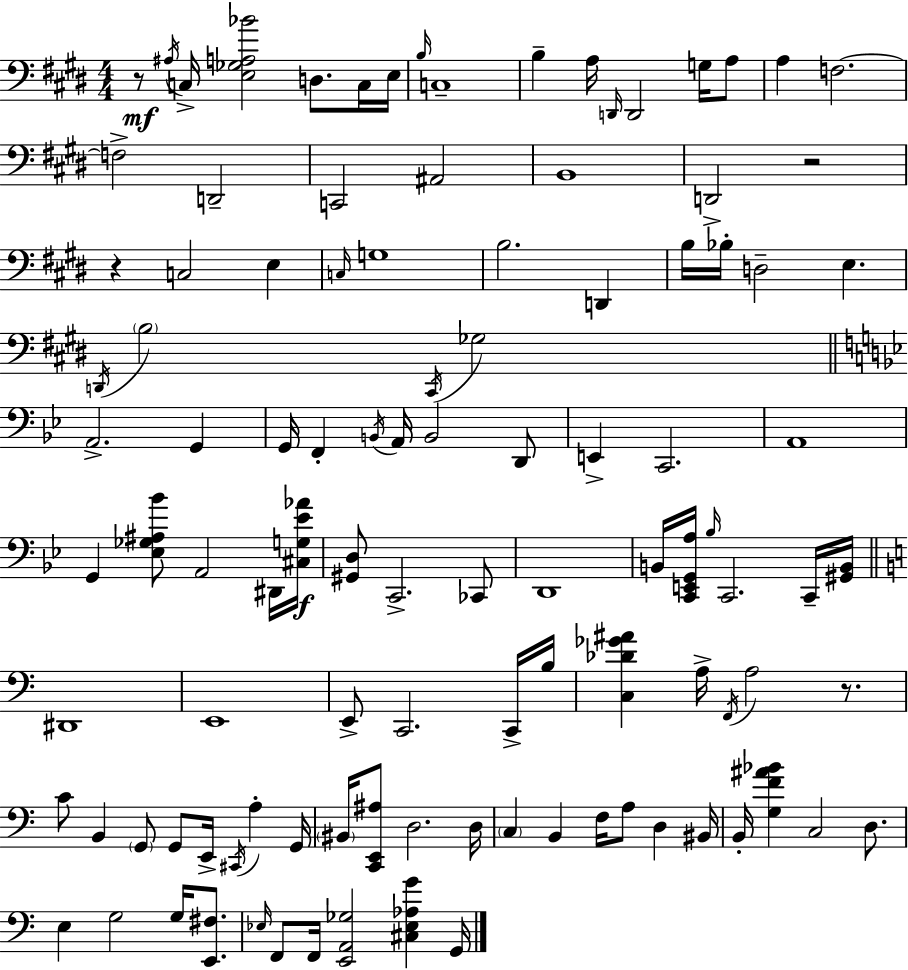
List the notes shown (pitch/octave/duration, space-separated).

R/e {A#3/s} C3/s [E3,Gb3,A3,Bb4]/h D3/e. C3/s E3/s {B3/s} C3/w B3/q A3/s {D2/s} D2/h G3/s A3/e A3/q F3/h. F3/h D2/h C2/h A#2/h B2/w D2/h R/h R/q C3/h E3/q {C3/s} G3/w B3/h. D2/q B3/s Bb3/s D3/h E3/q. {D2/s} B3/h {C#2/s} Gb3/h A2/h. G2/q G2/s F2/q {B2/s} A2/s B2/h D2/e E2/q C2/h. A2/w G2/q [Eb3,Gb3,A#3,Bb4]/e A2/h D#2/s [C#3,G3,Eb4,Ab4]/s [G#2,D3]/e C2/h. Cb2/e D2/w B2/s [C2,E2,G2,A3]/s {Bb3/s} C2/h. C2/s [G#2,B2]/s D#2/w E2/w E2/e C2/h. C2/s B3/s [C3,Db4,Gb4,A#4]/q A3/s {F2/s} A3/h R/e. C4/e B2/q G2/e G2/e E2/s {C#2/s} A3/q G2/s B#2/s [C2,E2,A#3]/e D3/h. D3/s C3/q B2/q F3/s A3/e D3/q B#2/s B2/s [G3,F4,A#4,Bb4]/q C3/h D3/e. E3/q G3/h G3/s [E2,F#3]/e. {Eb3/s} F2/e F2/s [E2,A2,Gb3]/h [C#3,Eb3,Ab3,G4]/q G2/s